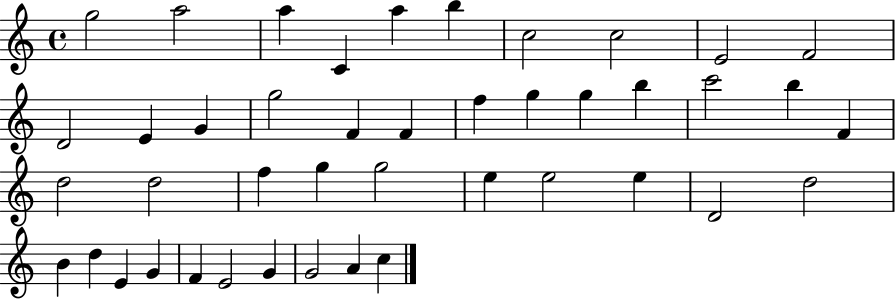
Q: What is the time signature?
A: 4/4